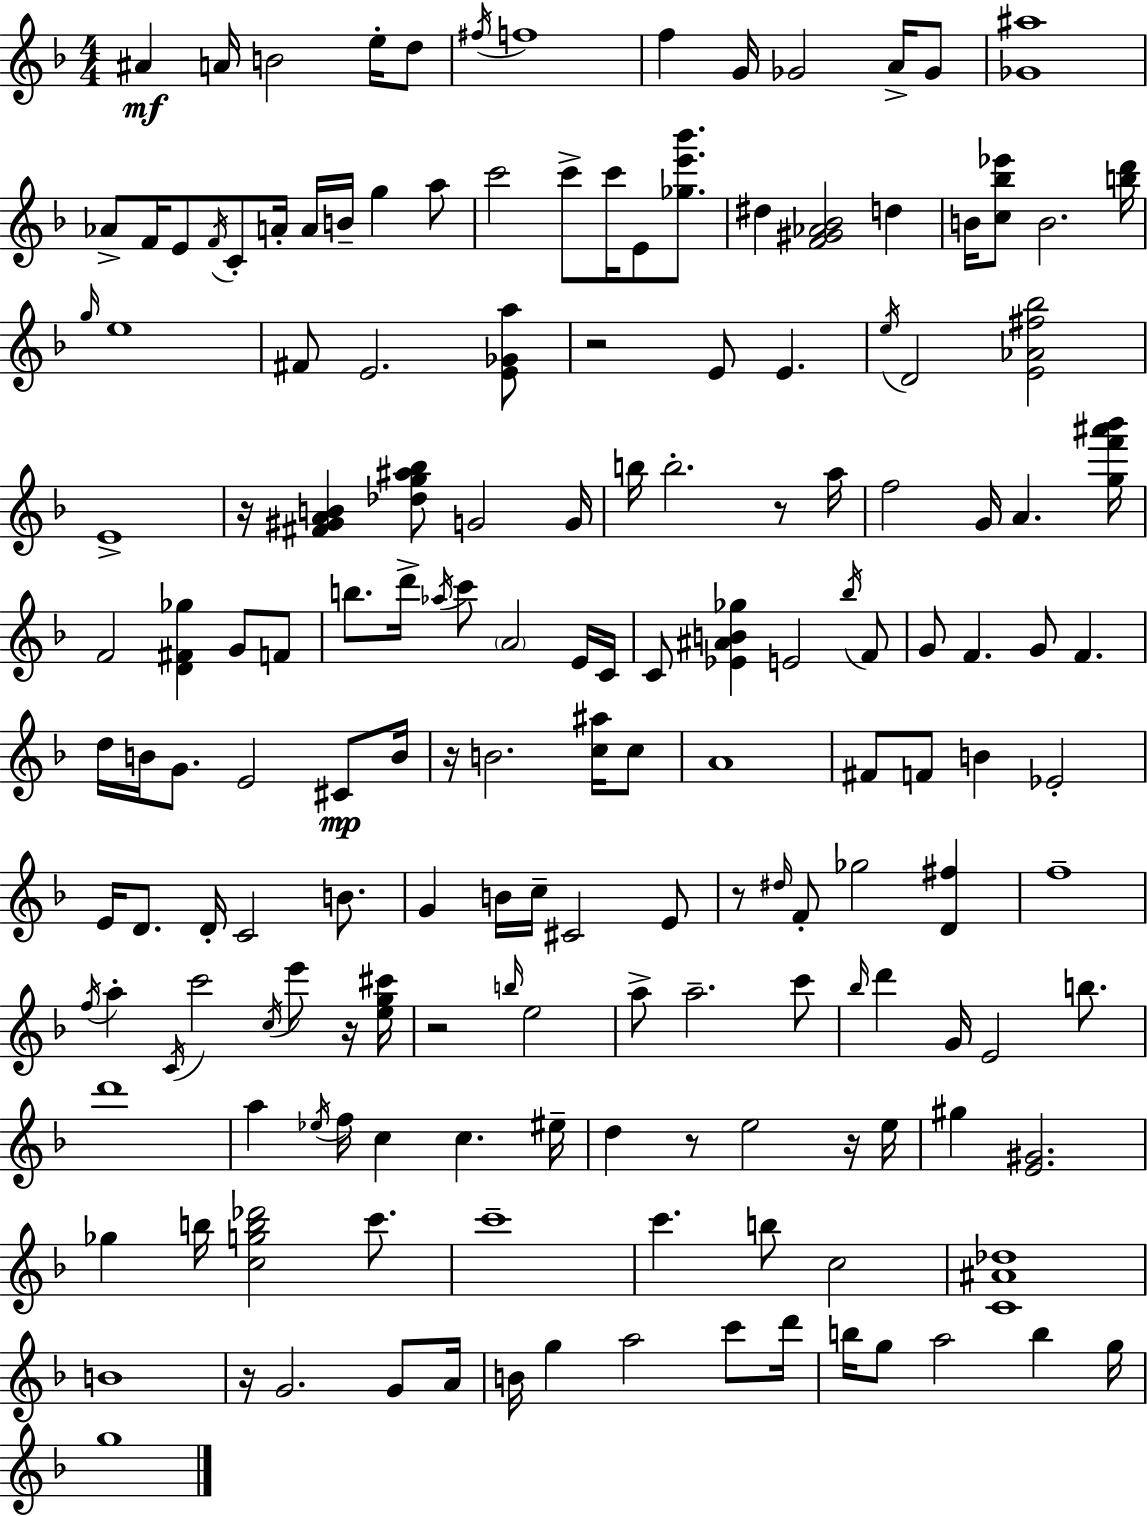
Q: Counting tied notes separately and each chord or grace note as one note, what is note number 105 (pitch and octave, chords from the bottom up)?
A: [D4,F#5]